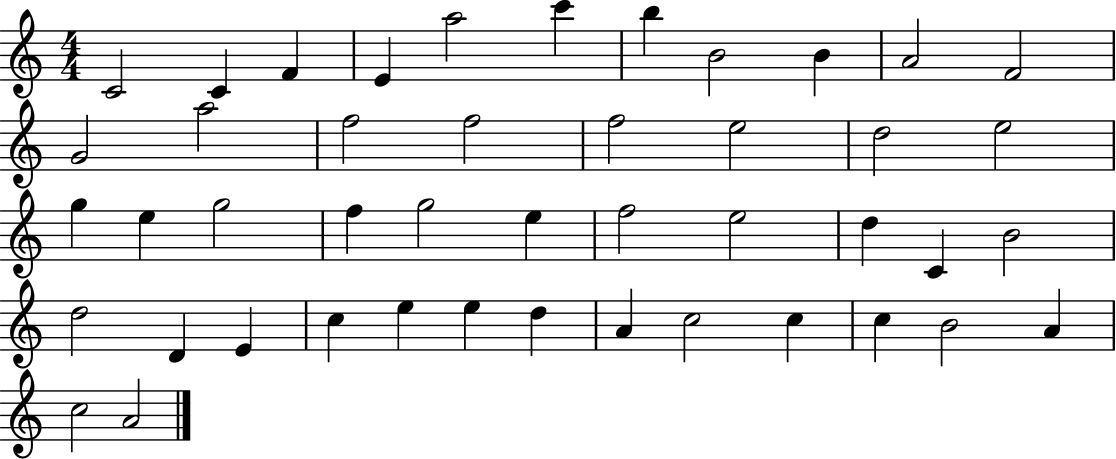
C4/h C4/q F4/q E4/q A5/h C6/q B5/q B4/h B4/q A4/h F4/h G4/h A5/h F5/h F5/h F5/h E5/h D5/h E5/h G5/q E5/q G5/h F5/q G5/h E5/q F5/h E5/h D5/q C4/q B4/h D5/h D4/q E4/q C5/q E5/q E5/q D5/q A4/q C5/h C5/q C5/q B4/h A4/q C5/h A4/h